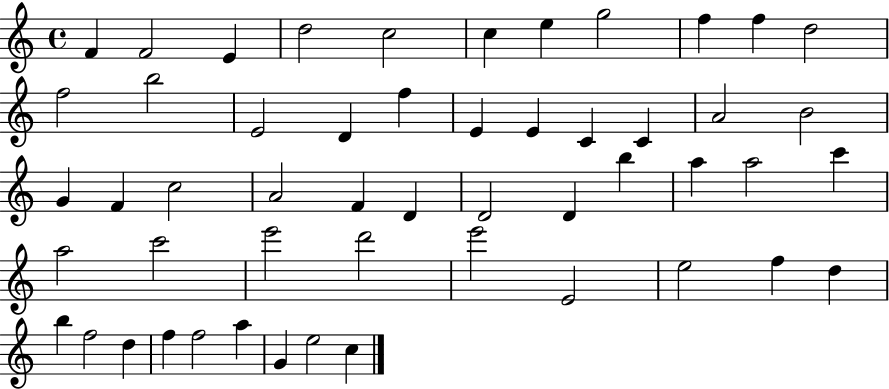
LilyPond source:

{
  \clef treble
  \time 4/4
  \defaultTimeSignature
  \key c \major
  f'4 f'2 e'4 | d''2 c''2 | c''4 e''4 g''2 | f''4 f''4 d''2 | \break f''2 b''2 | e'2 d'4 f''4 | e'4 e'4 c'4 c'4 | a'2 b'2 | \break g'4 f'4 c''2 | a'2 f'4 d'4 | d'2 d'4 b''4 | a''4 a''2 c'''4 | \break a''2 c'''2 | e'''2 d'''2 | e'''2 e'2 | e''2 f''4 d''4 | \break b''4 f''2 d''4 | f''4 f''2 a''4 | g'4 e''2 c''4 | \bar "|."
}